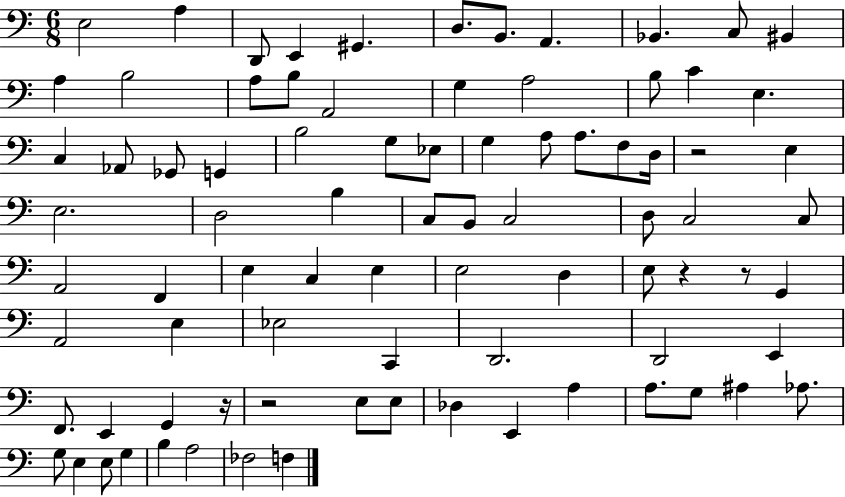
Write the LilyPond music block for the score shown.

{
  \clef bass
  \numericTimeSignature
  \time 6/8
  \key c \major
  e2 a4 | d,8 e,4 gis,4. | d8. b,8. a,4. | bes,4. c8 bis,4 | \break a4 b2 | a8 b8 a,2 | g4 a2 | b8 c'4 e4. | \break c4 aes,8 ges,8 g,4 | b2 g8 ees8 | g4 a8 a8. f8 d16 | r2 e4 | \break e2. | d2 b4 | c8 b,8 c2 | d8 c2 c8 | \break a,2 f,4 | e4 c4 e4 | e2 d4 | e8 r4 r8 g,4 | \break a,2 e4 | ees2 c,4 | d,2. | d,2 e,4 | \break f,8. e,4 g,4 r16 | r2 e8 e8 | des4 e,4 a4 | a8. g8 ais4 aes8. | \break g8 e4 e8 g4 | b4 a2 | fes2 f4 | \bar "|."
}